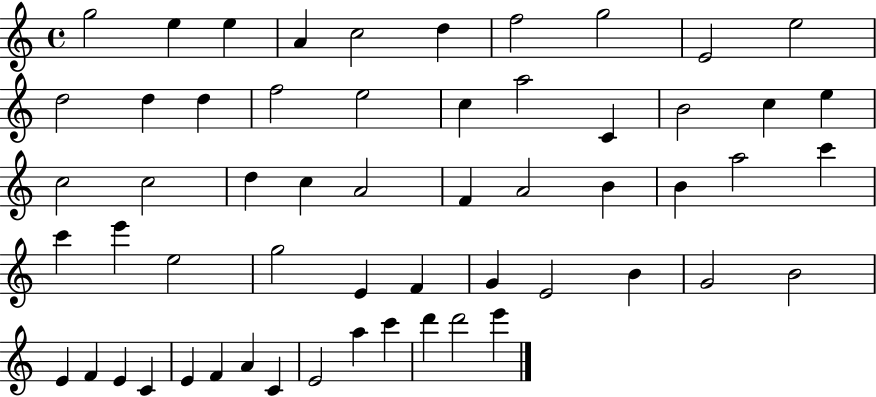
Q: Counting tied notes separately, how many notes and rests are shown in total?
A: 57